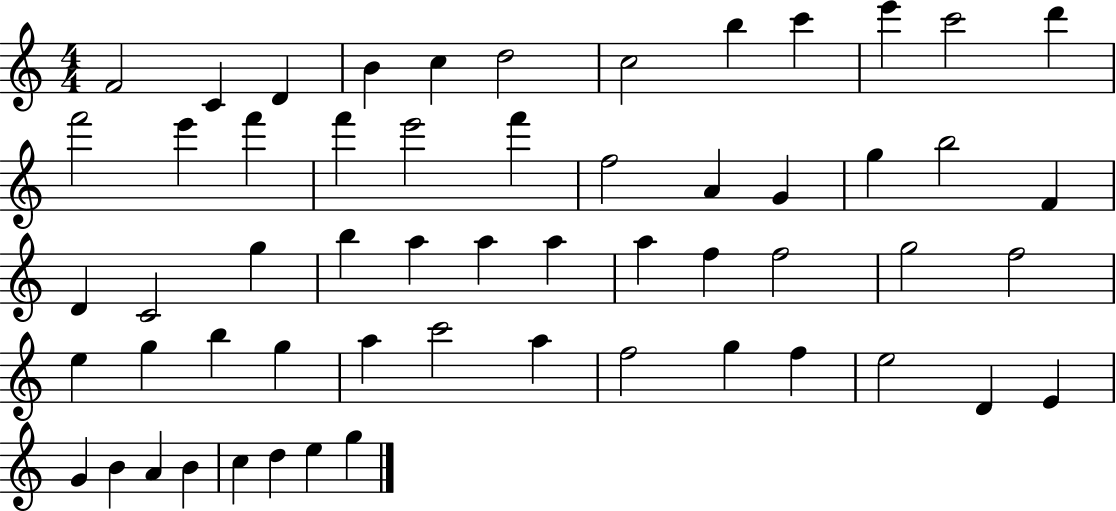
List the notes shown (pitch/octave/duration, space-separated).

F4/h C4/q D4/q B4/q C5/q D5/h C5/h B5/q C6/q E6/q C6/h D6/q F6/h E6/q F6/q F6/q E6/h F6/q F5/h A4/q G4/q G5/q B5/h F4/q D4/q C4/h G5/q B5/q A5/q A5/q A5/q A5/q F5/q F5/h G5/h F5/h E5/q G5/q B5/q G5/q A5/q C6/h A5/q F5/h G5/q F5/q E5/h D4/q E4/q G4/q B4/q A4/q B4/q C5/q D5/q E5/q G5/q